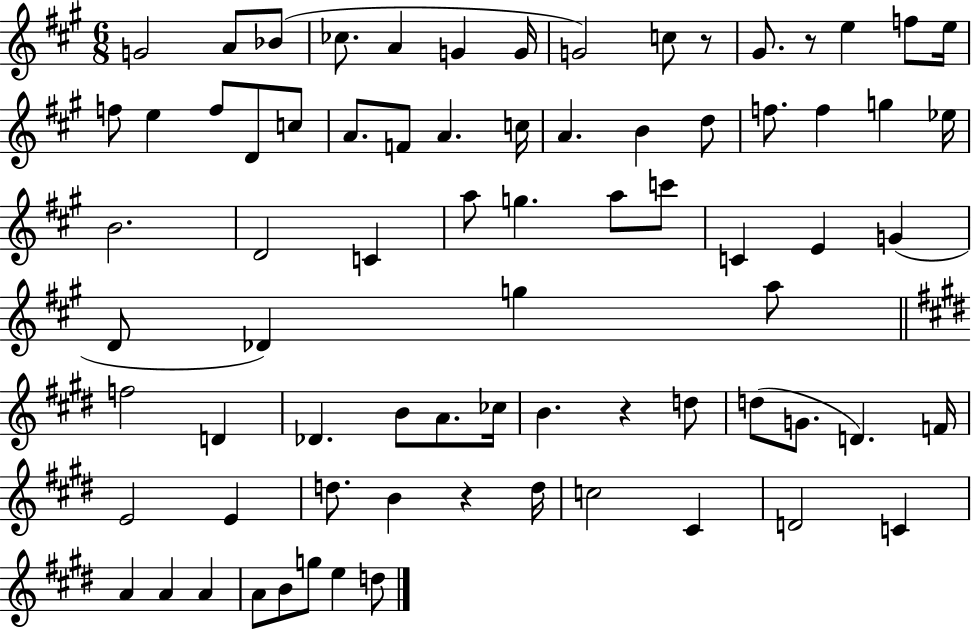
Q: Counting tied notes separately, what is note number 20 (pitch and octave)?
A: F4